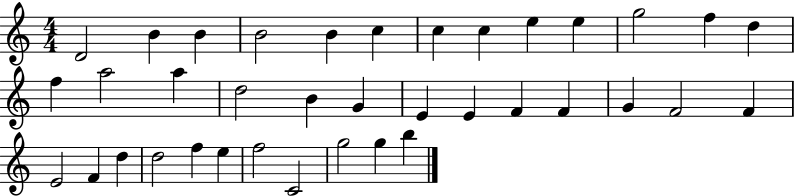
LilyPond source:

{
  \clef treble
  \numericTimeSignature
  \time 4/4
  \key c \major
  d'2 b'4 b'4 | b'2 b'4 c''4 | c''4 c''4 e''4 e''4 | g''2 f''4 d''4 | \break f''4 a''2 a''4 | d''2 b'4 g'4 | e'4 e'4 f'4 f'4 | g'4 f'2 f'4 | \break e'2 f'4 d''4 | d''2 f''4 e''4 | f''2 c'2 | g''2 g''4 b''4 | \break \bar "|."
}